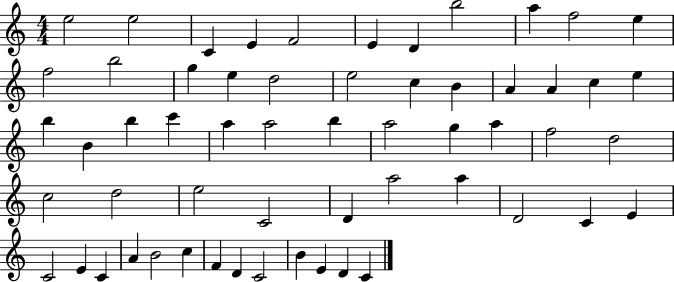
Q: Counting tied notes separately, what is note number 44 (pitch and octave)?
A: C4